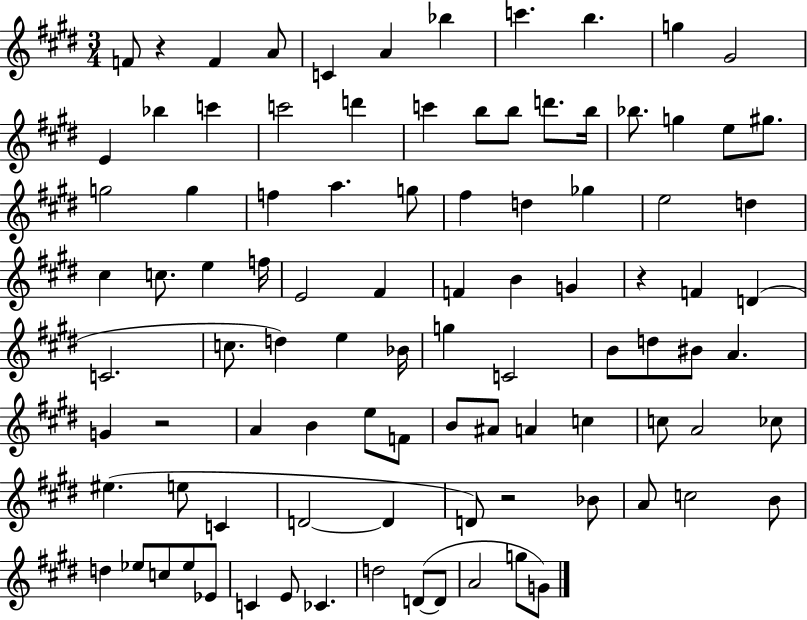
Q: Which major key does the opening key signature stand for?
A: E major